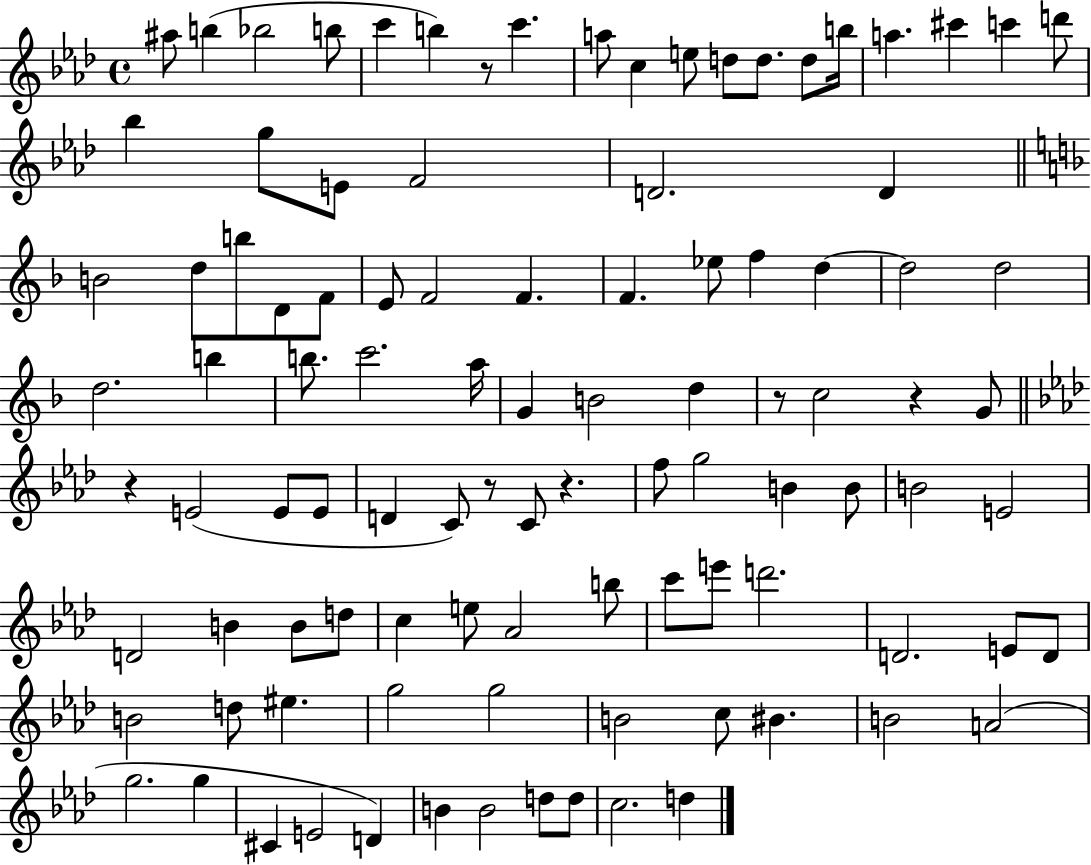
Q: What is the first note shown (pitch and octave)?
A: A#5